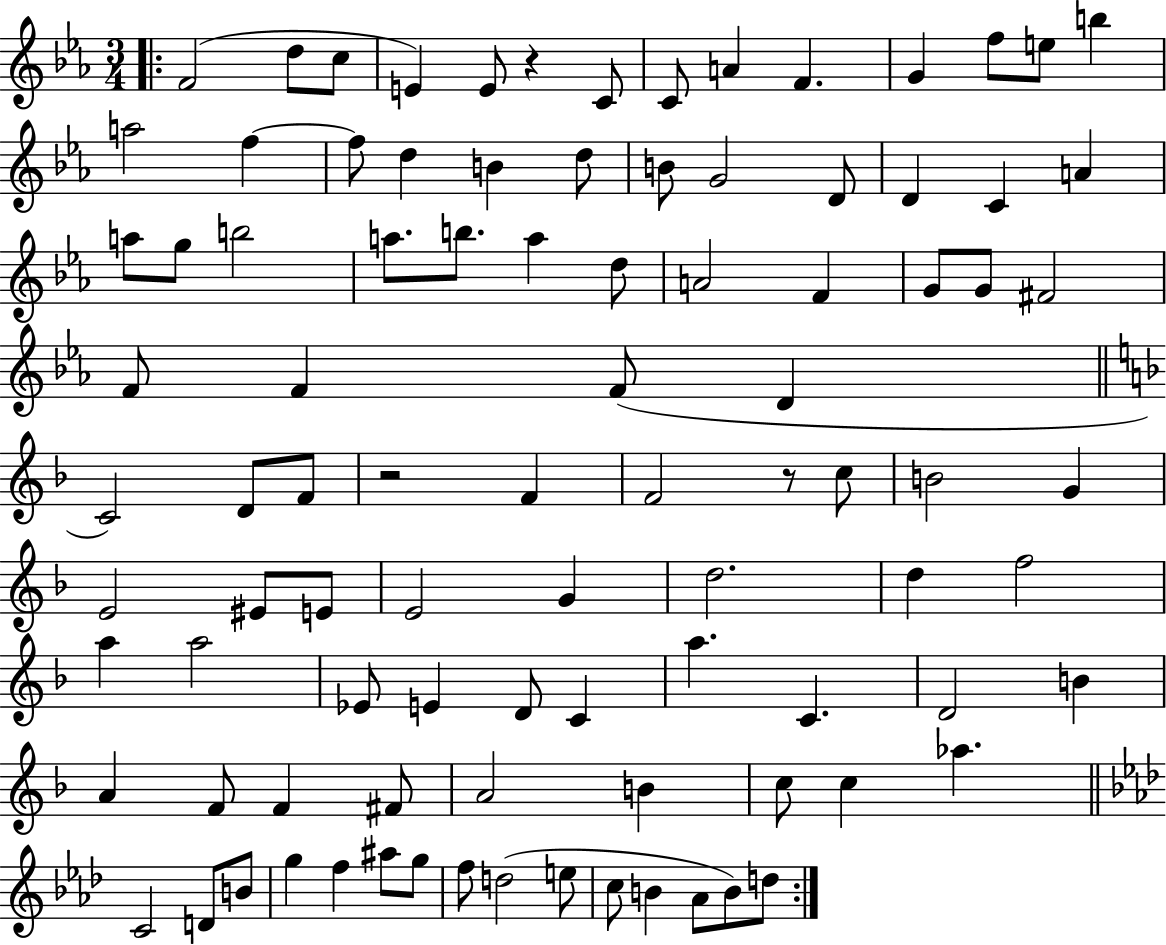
{
  \clef treble
  \numericTimeSignature
  \time 3/4
  \key ees \major
  \repeat volta 2 { \bar ".|:" f'2( d''8 c''8 | e'4) e'8 r4 c'8 | c'8 a'4 f'4. | g'4 f''8 e''8 b''4 | \break a''2 f''4~ | f''8 d''4 b'4 d''8 | b'8 g'2 d'8 | d'4 c'4 a'4 | \break a''8 g''8 b''2 | a''8. b''8. a''4 d''8 | a'2 f'4 | g'8 g'8 fis'2 | \break f'8 f'4 f'8( d'4 | \bar "||" \break \key f \major c'2) d'8 f'8 | r2 f'4 | f'2 r8 c''8 | b'2 g'4 | \break e'2 eis'8 e'8 | e'2 g'4 | d''2. | d''4 f''2 | \break a''4 a''2 | ees'8 e'4 d'8 c'4 | a''4. c'4. | d'2 b'4 | \break a'4 f'8 f'4 fis'8 | a'2 b'4 | c''8 c''4 aes''4. | \bar "||" \break \key f \minor c'2 d'8 b'8 | g''4 f''4 ais''8 g''8 | f''8 d''2( e''8 | c''8 b'4 aes'8 b'8) d''8 | \break }
}